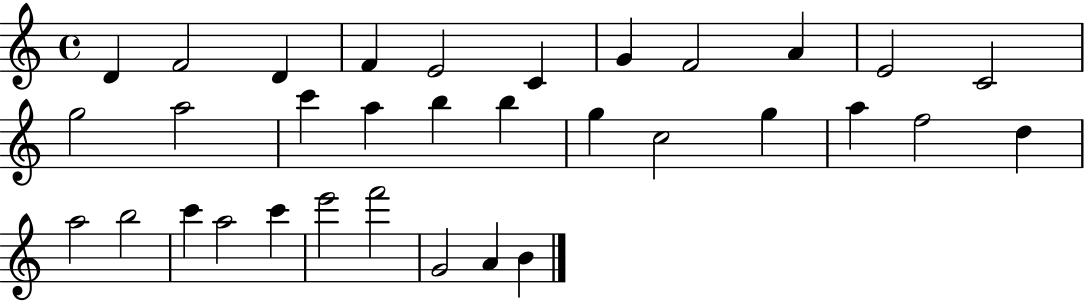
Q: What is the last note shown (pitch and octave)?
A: B4